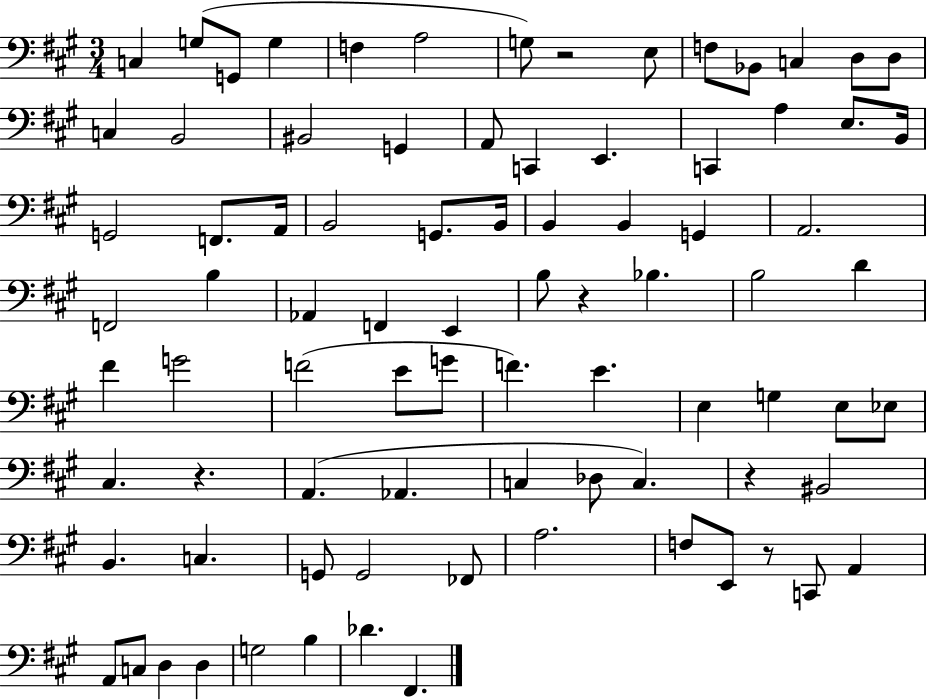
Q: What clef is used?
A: bass